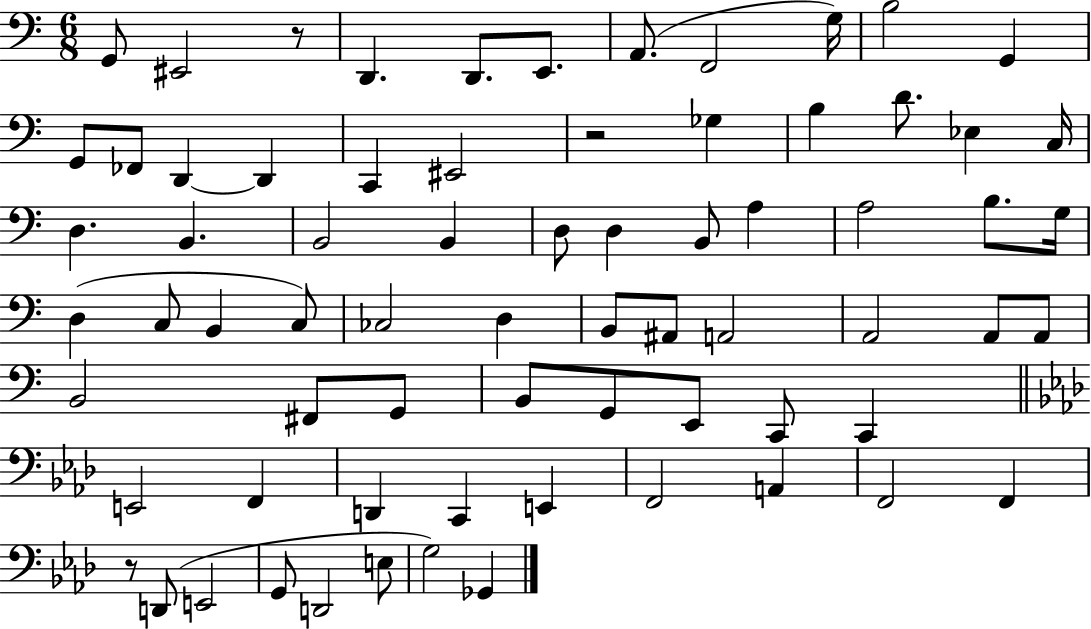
X:1
T:
M:6/8
L:1/8
K:C clef=bass
G,, ^E,,4 z | D,,3 D,,3/2 E,,3/2 | (A,,3/2 F,,4 G,/2) | B,4 G,,2 |
G,, _F,, D,,2- D,,2 | C,,2 ^E,,4 | z4 _G,2 | B,2 D3/2 _E,2 C,/2 |
D,3 B,,3 | B,,4 B,,2 | D, D,2 B,, A,2 | A,4 B,3/2 G,/2 |
(D,2 C, B,,2 C,) | _C,4 D,2 | B,, ^A,, =A,,4 | A,,4 A,, A,, |
B,,4 ^F,, G,, | B,, G,, E,, C,, C,,2 ||
K:Ab clef=bass
=E,,4 F,,2 | =D,,2 C,,2 =E,,2 | F,,4 =A,,2 | F,,4 F,,2 |
z (=D,, =E,,4 | G,, =D,,4 =E, | G,4) _G,,2 |]